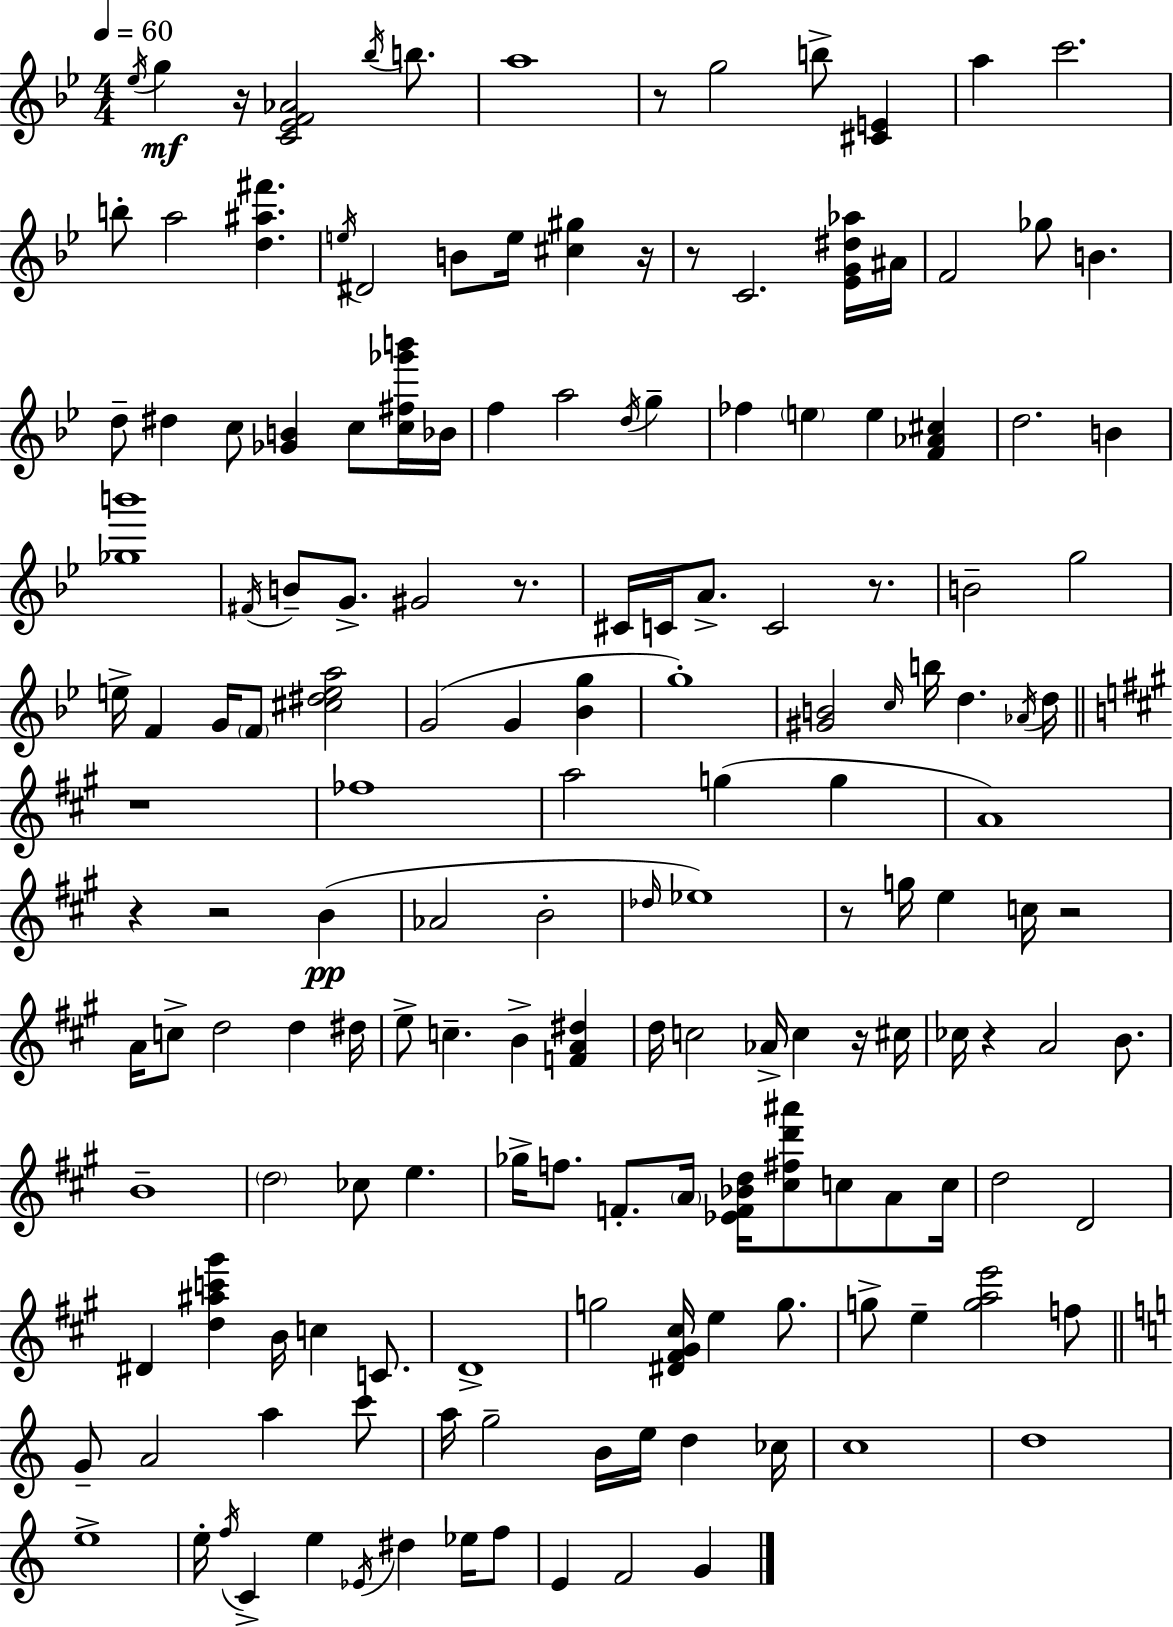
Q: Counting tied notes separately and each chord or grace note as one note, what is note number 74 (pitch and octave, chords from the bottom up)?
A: B4